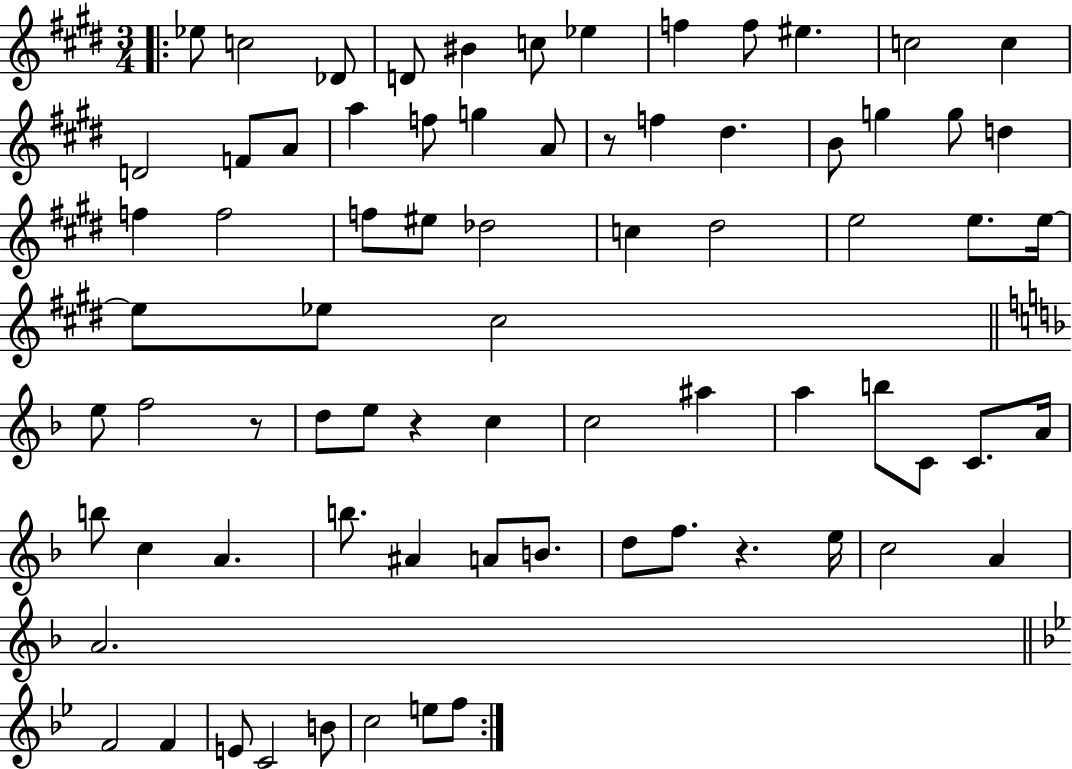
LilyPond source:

{
  \clef treble
  \numericTimeSignature
  \time 3/4
  \key e \major
  \repeat volta 2 { \bar ".|:" ees''8 c''2 des'8 | d'8 bis'4 c''8 ees''4 | f''4 f''8 eis''4. | c''2 c''4 | \break d'2 f'8 a'8 | a''4 f''8 g''4 a'8 | r8 f''4 dis''4. | b'8 g''4 g''8 d''4 | \break f''4 f''2 | f''8 eis''8 des''2 | c''4 dis''2 | e''2 e''8. e''16~ | \break e''8 ees''8 cis''2 | \bar "||" \break \key f \major e''8 f''2 r8 | d''8 e''8 r4 c''4 | c''2 ais''4 | a''4 b''8 c'8 c'8. a'16 | \break b''8 c''4 a'4. | b''8. ais'4 a'8 b'8. | d''8 f''8. r4. e''16 | c''2 a'4 | \break a'2. | \bar "||" \break \key g \minor f'2 f'4 | e'8 c'2 b'8 | c''2 e''8 f''8 | }
}